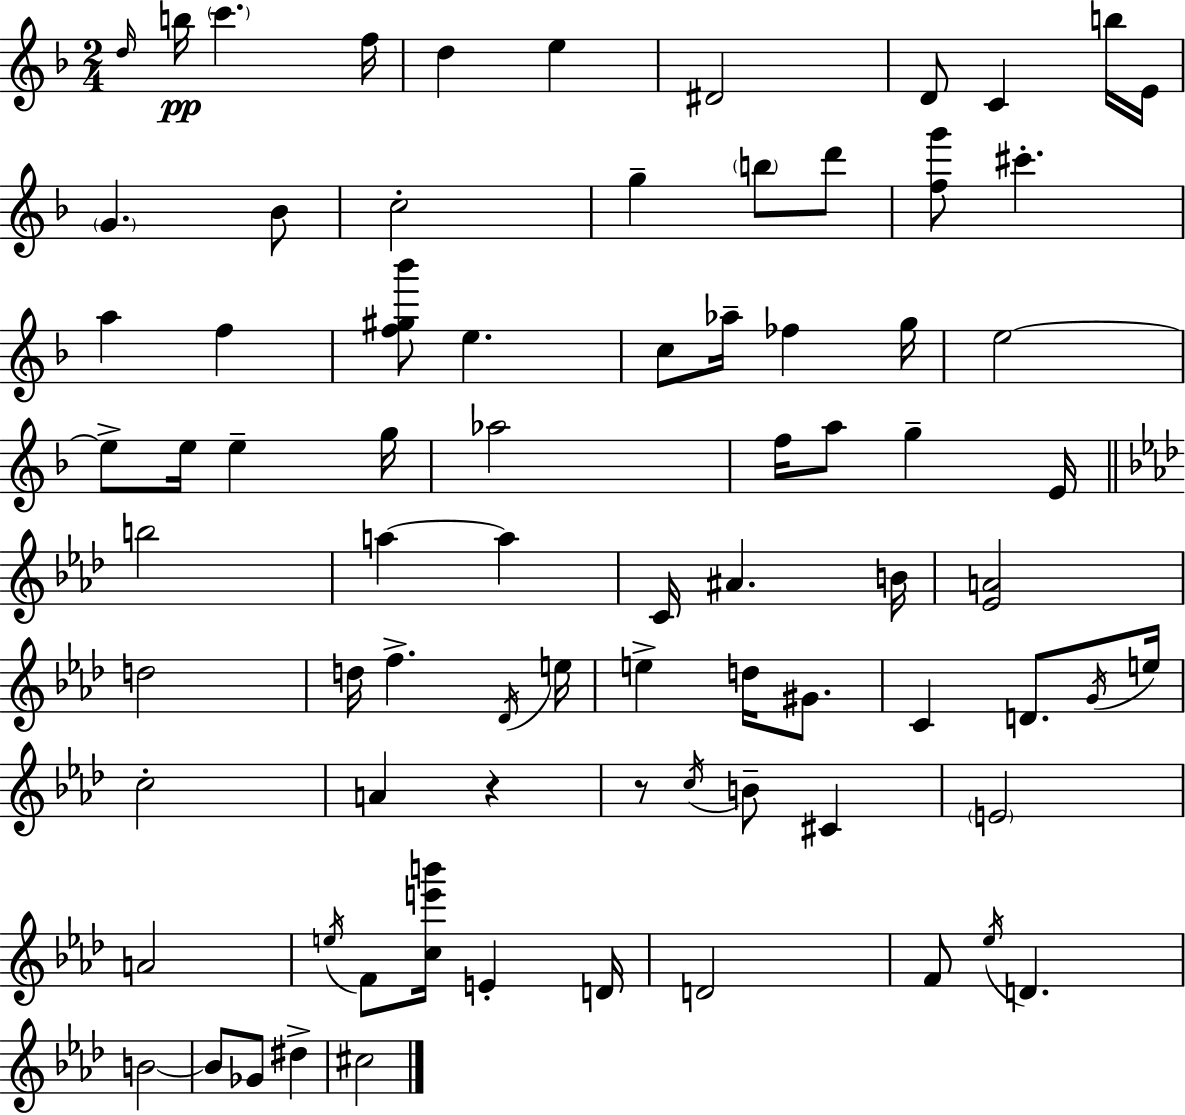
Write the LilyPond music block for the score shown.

{
  \clef treble
  \numericTimeSignature
  \time 2/4
  \key d \minor
  \grace { d''16 }\pp b''16 \parenthesize c'''4. f''16 | d''4 e''4 | dis'2 | d'8 c'4 b''16 e'16 | \break \parenthesize g'4. bes'8 | c''2-. | g''4-- \parenthesize b''8 d'''8 | <f'' g'''>8 cis'''4.-. | \break a''4 f''4 | <f'' gis'' bes'''>8 e''4. | c''8 aes''16-- fes''4 g''16 | e''2~ | \break e''8-> e''16 e''4-- g''16 | aes''2 | f''16 a''8 g''4-- e'16 | \bar "||" \break \key f \minor b''2 | a''4~ a''4 | c'16 ais'4. b'16 | <ees' a'>2 | \break d''2 | d''16 f''4.-> \acciaccatura { des'16 } e''16 | e''4-> d''16 gis'8. | c'4 d'8. \acciaccatura { g'16 } e''16 | \break c''2-. | a'4 r4 | r8 \acciaccatura { c''16 } b'8-- cis'4 | \parenthesize e'2 | \break a'2 | \acciaccatura { e''16 } f'8 <c'' e''' b'''>16 e'4-. d'16 | d'2 | f'8 \acciaccatura { ees''16 } d'4. | \break b'2~ | b'8 ges'8 dis''4-> | cis''2 | \bar "|."
}